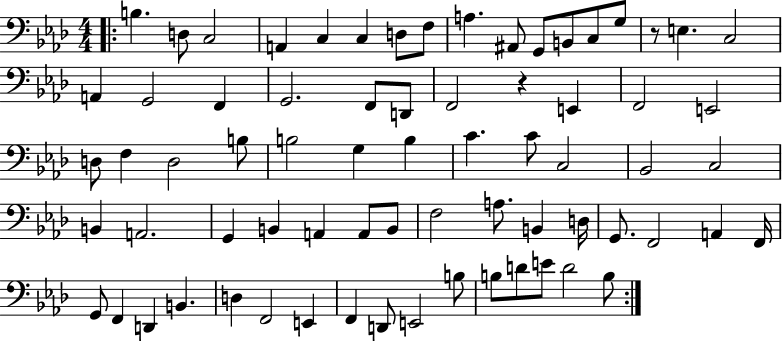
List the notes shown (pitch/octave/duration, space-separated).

B3/q. D3/e C3/h A2/q C3/q C3/q D3/e F3/e A3/q. A#2/e G2/e B2/e C3/e G3/e R/e E3/q. C3/h A2/q G2/h F2/q G2/h. F2/e D2/e F2/h R/q E2/q F2/h E2/h D3/e F3/q D3/h B3/e B3/h G3/q B3/q C4/q. C4/e C3/h Bb2/h C3/h B2/q A2/h. G2/q B2/q A2/q A2/e B2/e F3/h A3/e. B2/q D3/s G2/e. F2/h A2/q F2/s G2/e F2/q D2/q B2/q. D3/q F2/h E2/q F2/q D2/e E2/h B3/e B3/e D4/e E4/e D4/h B3/e